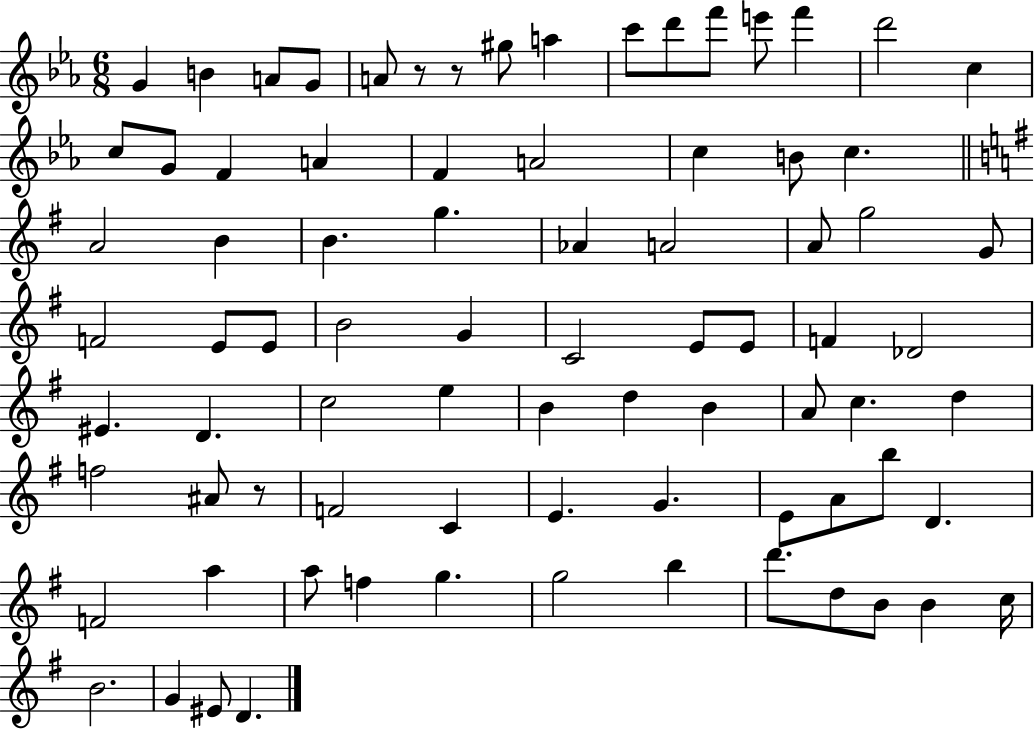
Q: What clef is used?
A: treble